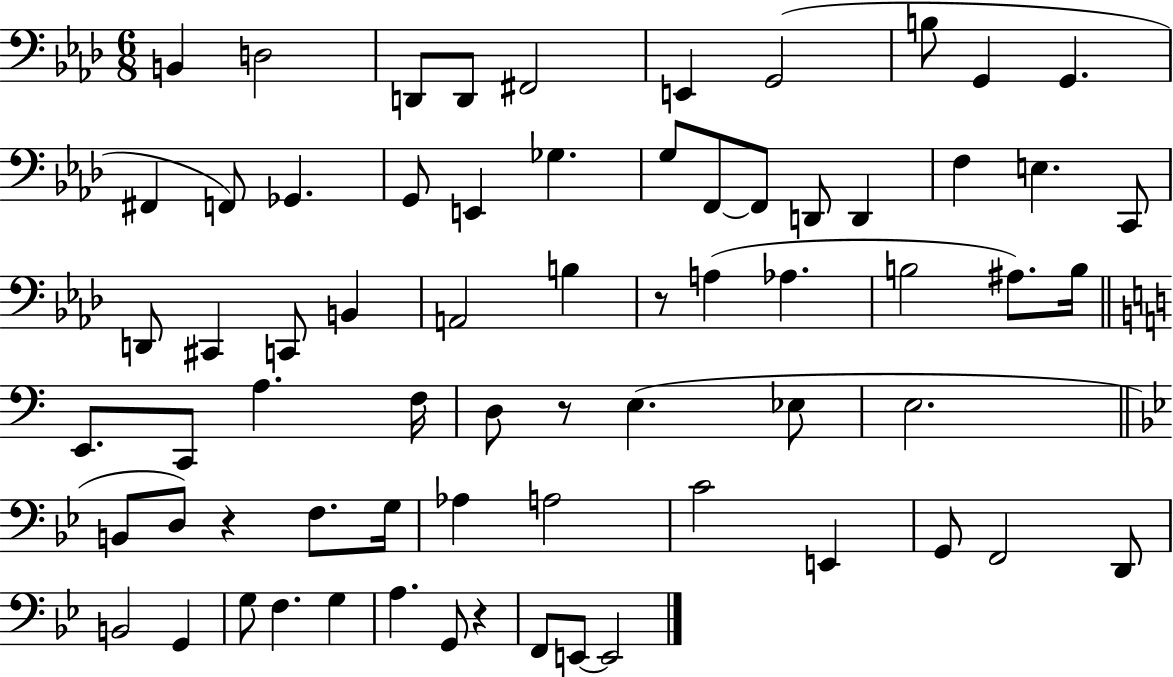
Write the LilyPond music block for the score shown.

{
  \clef bass
  \numericTimeSignature
  \time 6/8
  \key aes \major
  b,4 d2 | d,8 d,8 fis,2 | e,4 g,2( | b8 g,4 g,4. | \break fis,4 f,8) ges,4. | g,8 e,4 ges4. | g8 f,8~ f,8 d,8 d,4 | f4 e4. c,8 | \break d,8 cis,4 c,8 b,4 | a,2 b4 | r8 a4( aes4. | b2 ais8.) b16 | \break \bar "||" \break \key c \major e,8. c,8 a4. f16 | d8 r8 e4.( ees8 | e2. | \bar "||" \break \key bes \major b,8 d8) r4 f8. g16 | aes4 a2 | c'2 e,4 | g,8 f,2 d,8 | \break b,2 g,4 | g8 f4. g4 | a4. g,8 r4 | f,8 e,8~ e,2 | \break \bar "|."
}